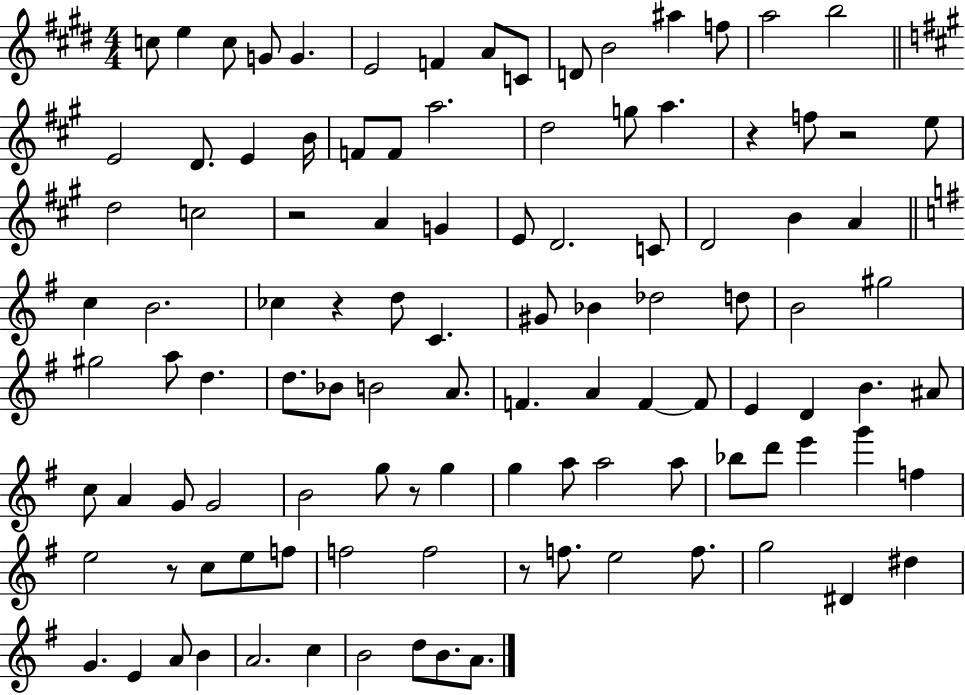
{
  \clef treble
  \numericTimeSignature
  \time 4/4
  \key e \major
  c''8 e''4 c''8 g'8 g'4. | e'2 f'4 a'8 c'8 | d'8 b'2 ais''4 f''8 | a''2 b''2 | \break \bar "||" \break \key a \major e'2 d'8. e'4 b'16 | f'8 f'8 a''2. | d''2 g''8 a''4. | r4 f''8 r2 e''8 | \break d''2 c''2 | r2 a'4 g'4 | e'8 d'2. c'8 | d'2 b'4 a'4 | \break \bar "||" \break \key e \minor c''4 b'2. | ces''4 r4 d''8 c'4. | gis'8 bes'4 des''2 d''8 | b'2 gis''2 | \break gis''2 a''8 d''4. | d''8. bes'8 b'2 a'8. | f'4. a'4 f'4~ f'8 | e'4 d'4 b'4. ais'8 | \break c''8 a'4 g'8 g'2 | b'2 g''8 r8 g''4 | g''4 a''8 a''2 a''8 | bes''8 d'''8 e'''4 g'''4 f''4 | \break e''2 r8 c''8 e''8 f''8 | f''2 f''2 | r8 f''8. e''2 f''8. | g''2 dis'4 dis''4 | \break g'4. e'4 a'8 b'4 | a'2. c''4 | b'2 d''8 b'8. a'8. | \bar "|."
}